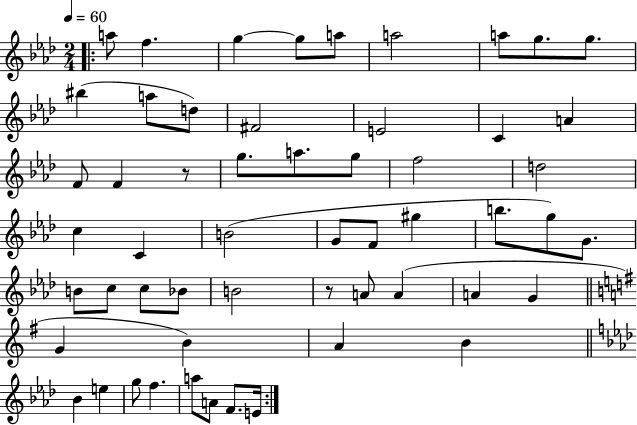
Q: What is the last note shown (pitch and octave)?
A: E4